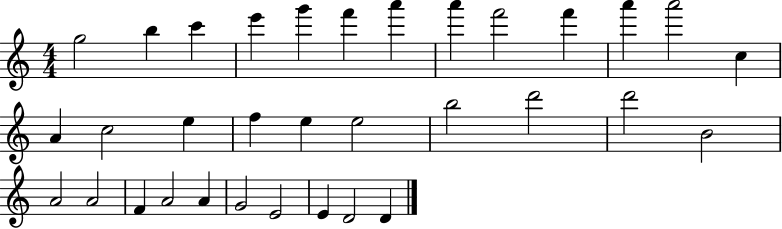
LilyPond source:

{
  \clef treble
  \numericTimeSignature
  \time 4/4
  \key c \major
  g''2 b''4 c'''4 | e'''4 g'''4 f'''4 a'''4 | a'''4 f'''2 f'''4 | a'''4 a'''2 c''4 | \break a'4 c''2 e''4 | f''4 e''4 e''2 | b''2 d'''2 | d'''2 b'2 | \break a'2 a'2 | f'4 a'2 a'4 | g'2 e'2 | e'4 d'2 d'4 | \break \bar "|."
}